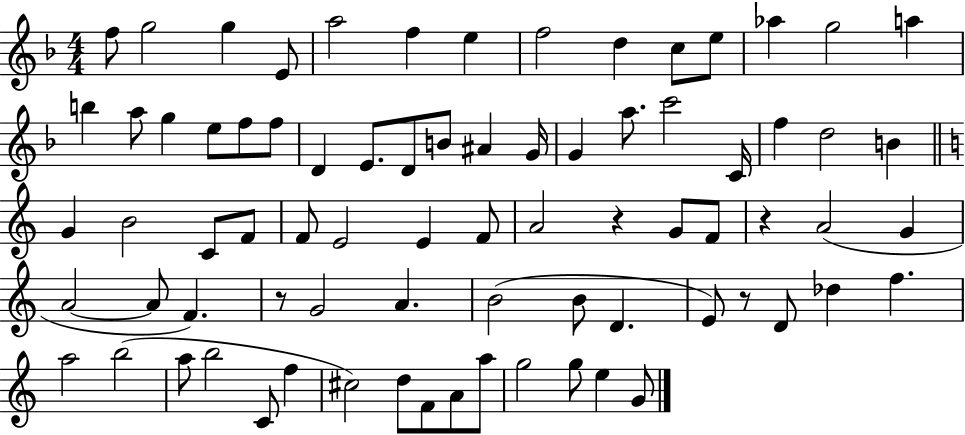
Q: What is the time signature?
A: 4/4